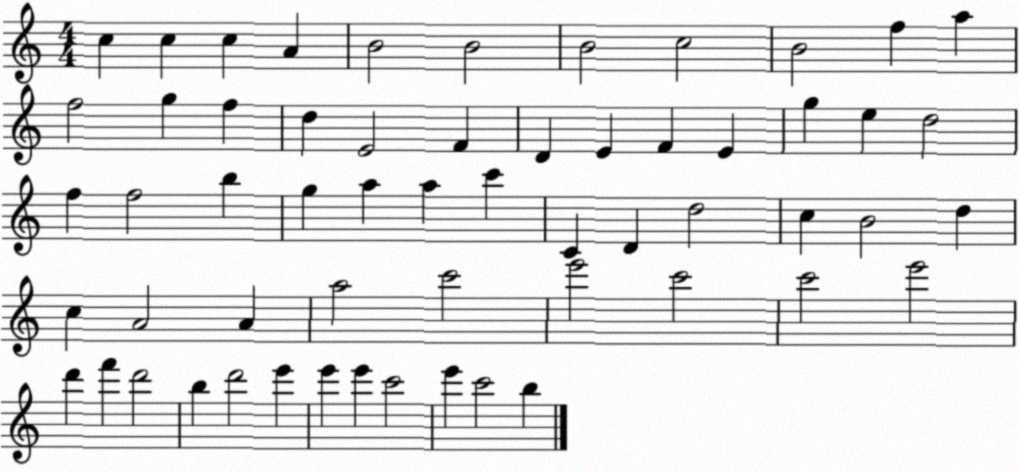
X:1
T:
M:4/4
L:1/8
K:C
c2 c2 c2 A2 | B4 B4 | B4 c4 | B4 f2 a2 |
f4 g2 f2 | d2 E4 F2 | D2 E2 F2 E2 | g2 e2 d4 |
f2 f4 b2 | g2 a2 a2 c'2 | C2 D2 d4 | c2 B4 d2 |
c2 A4 A2 | a4 c'4 | e'4 c'4 | c'4 e'4 |
d'2 f'2 d'4 | b2 d'4 e'2 | e'2 e'2 c'4 | e'2 c'4 b2 |]